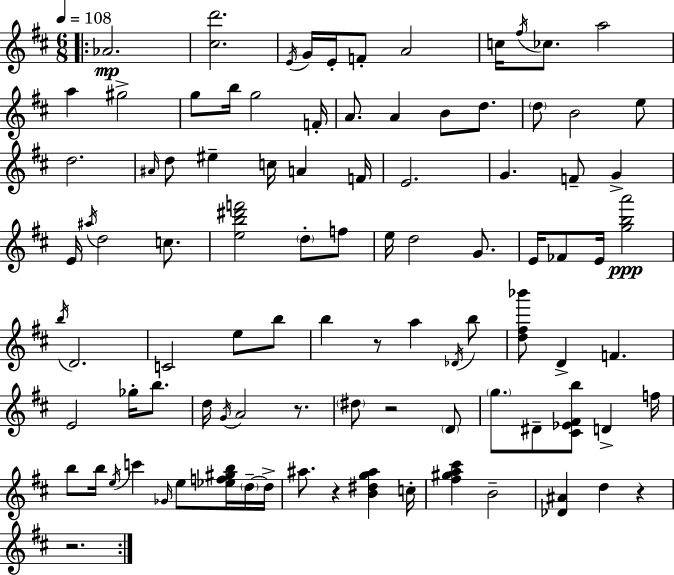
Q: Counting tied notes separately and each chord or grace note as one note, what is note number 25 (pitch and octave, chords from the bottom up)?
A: D5